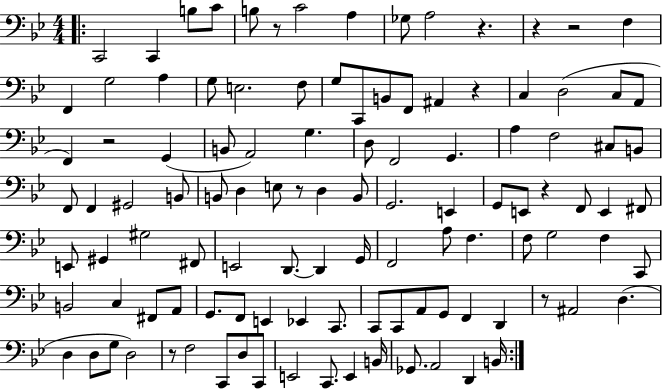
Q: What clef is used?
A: bass